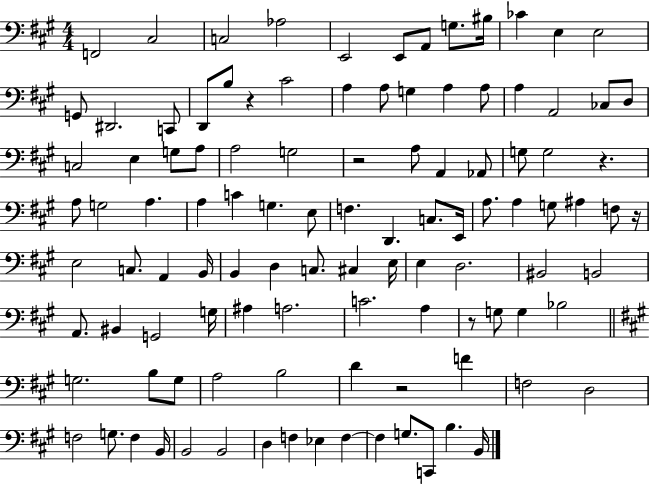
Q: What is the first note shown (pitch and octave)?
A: F2